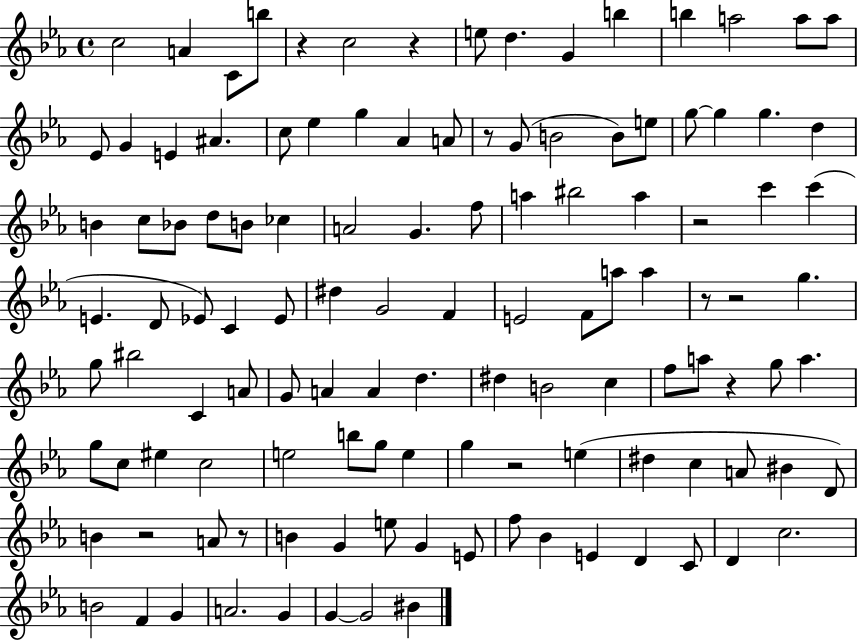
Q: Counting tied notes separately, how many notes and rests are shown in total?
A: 119